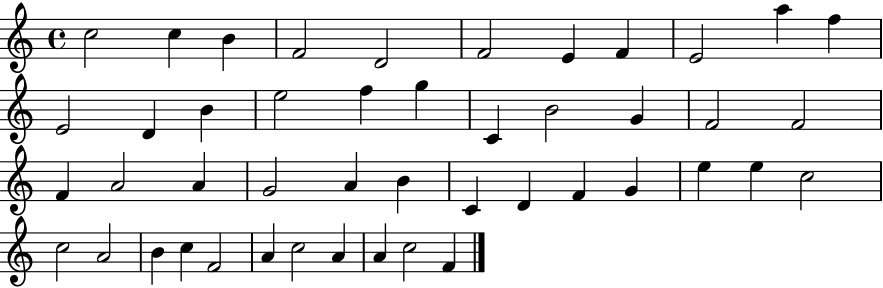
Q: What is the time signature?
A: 4/4